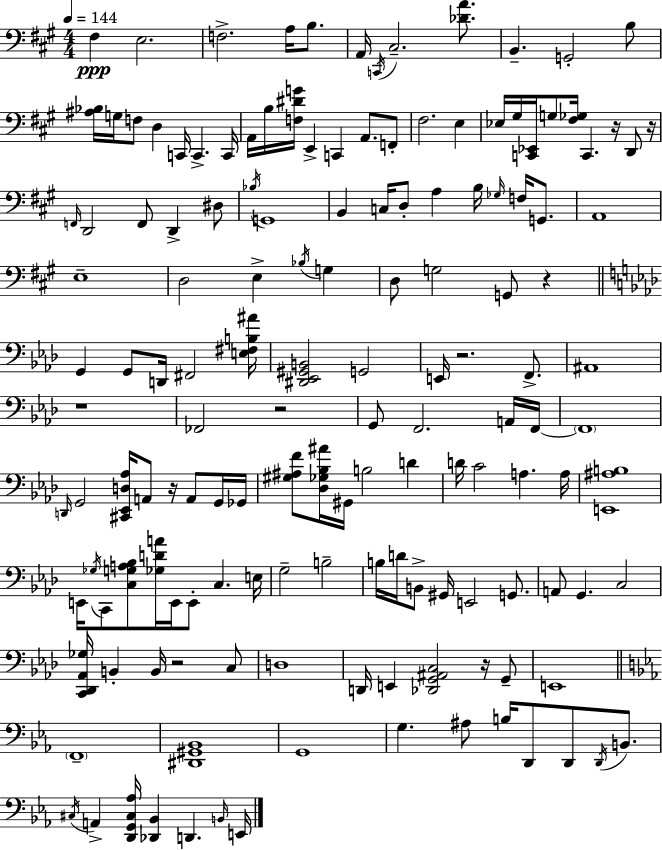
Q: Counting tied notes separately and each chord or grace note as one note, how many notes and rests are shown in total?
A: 148